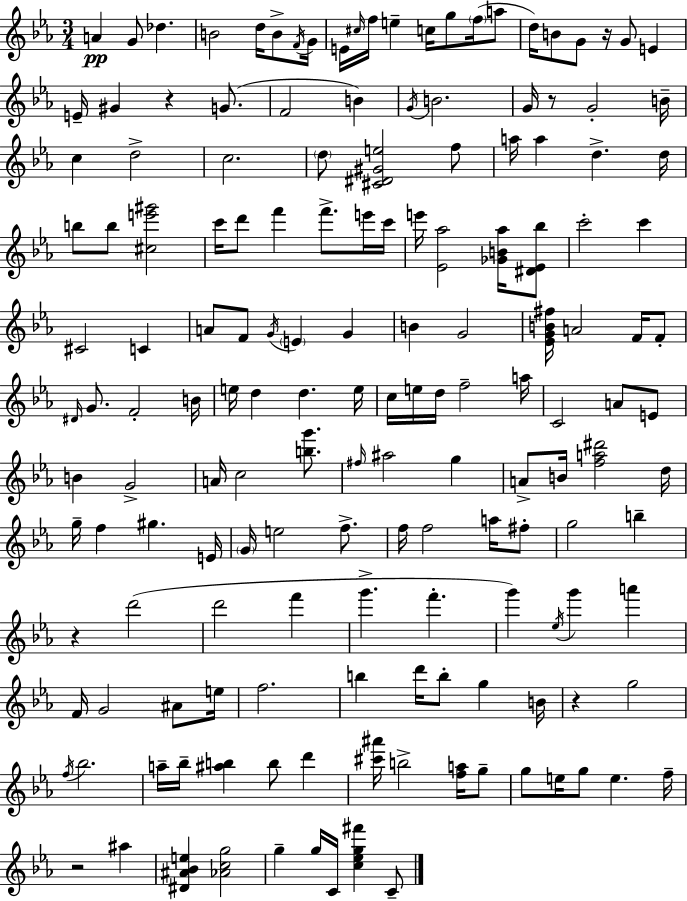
A4/q G4/e Db5/q. B4/h D5/s B4/e {F4/s} G4/s E4/s {C#5/s} F5/s E5/q C5/s G5/e F5/s A5/e D5/s B4/e G4/e R/s G4/e E4/q E4/s G#4/q R/q G4/e. F4/h B4/q {G4/s} B4/h. G4/s R/e G4/h B4/s C5/q D5/h C5/h. D5/e [C#4,D#4,G#4,E5]/h F5/e A5/s A5/q D5/q. D5/s B5/e B5/e [C#5,E6,G#6]/h C6/s D6/e F6/q F6/e. E6/s C6/s E6/s [Eb4,Ab5]/h [Gb4,B4,Ab5]/s [D#4,Eb4,Bb5]/e C6/h C6/q C#4/h C4/q A4/e F4/e {G4/s} E4/q G4/q B4/q G4/h [Eb4,G4,B4,F#5]/s A4/h F4/s F4/e {D#4/s} G4/e. F4/h B4/s E5/s D5/q D5/q. E5/s C5/s E5/s D5/s F5/h A5/s C4/h A4/e E4/e B4/q G4/h A4/s C5/h [B5,G6]/e. {F#5/s} A#5/h G5/q A4/e B4/s [F5,A5,D#6]/h D5/s G5/s F5/q G#5/q. E4/s G4/s E5/h F5/e. F5/s F5/h A5/s F#5/e G5/h B5/q R/q D6/h D6/h F6/q G6/q. F6/q. G6/q {Eb5/s} G6/q A6/q F4/s G4/h A#4/e E5/s F5/h. B5/q D6/s B5/e G5/q B4/s R/q G5/h {F5/s} Bb5/h. A5/s Bb5/s [A#5,B5]/q B5/e D6/q [C#6,A#6]/s B5/h [F5,A5]/s G5/e G5/e E5/s G5/e E5/q. F5/s R/h A#5/q [D#4,A#4,Bb4,E5]/q [Ab4,C5,G5]/h G5/q G5/s C4/s [C5,Eb5,G5,F#6]/q C4/e